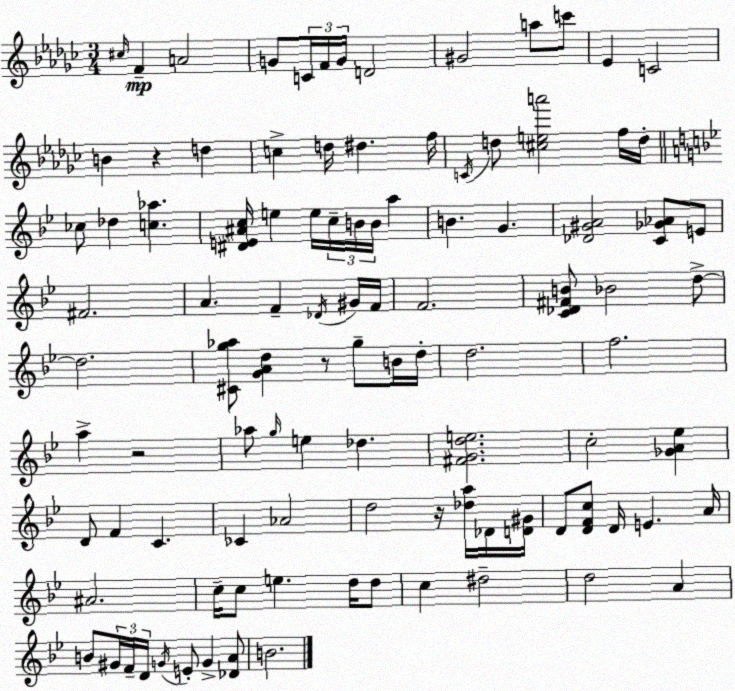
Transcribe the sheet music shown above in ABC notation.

X:1
T:
M:3/4
L:1/8
K:Ebm
{^c/2} !mp!!tenuto!F2 =A4 | =G (3=C/2 F/2 =G/2 =D4 | ^G4 =a =c' | E2 =C4 |
=B2 z2 =d2 | !accent!=c2 =d/2 ^d3 f/2 | {/=C/2} =d [^c=e=a']4 f/2 .=d/2 ||
K:Bb
_c _d2 [=c_a]3 | [^D=E^Ac]/2 =e2 =e/2 (3!tenuto!c/2 =B/2 =B/2 =a2 | =B3 G3 | [_D^GA]4 [C_G_A] =E |
^F6 | A3 !tenuto!F2 {/_D/2} ^G/2 F/2 | F6 | [C_D^F=B] _B4 !accent!=d- |
d6 | [^Cg_a] [G=Ad]2 z !tenuto!g =B/2 .d/2 | d6 | f6 |
!accent!a2 z4 | _a {g/2} =e2 _d3 | [^FGd=e]6 | .c4 [_GAe]2 |
D F2 C3 | _C2 _A4 | d4 z/2 [_da]/2 _D/2 [=D^G]/2 | D [DFc] D/2 =E3 A/2 |
^A6 | !tenuto!c/2 c =e3 d/2 d | c2 !tenuto!^d4 | d4 A2 |
=B (3^G/2 !tenuto!F/2 D/2 {/=G/2} .=E !accent!=G2 [_DA] | =B6 |]